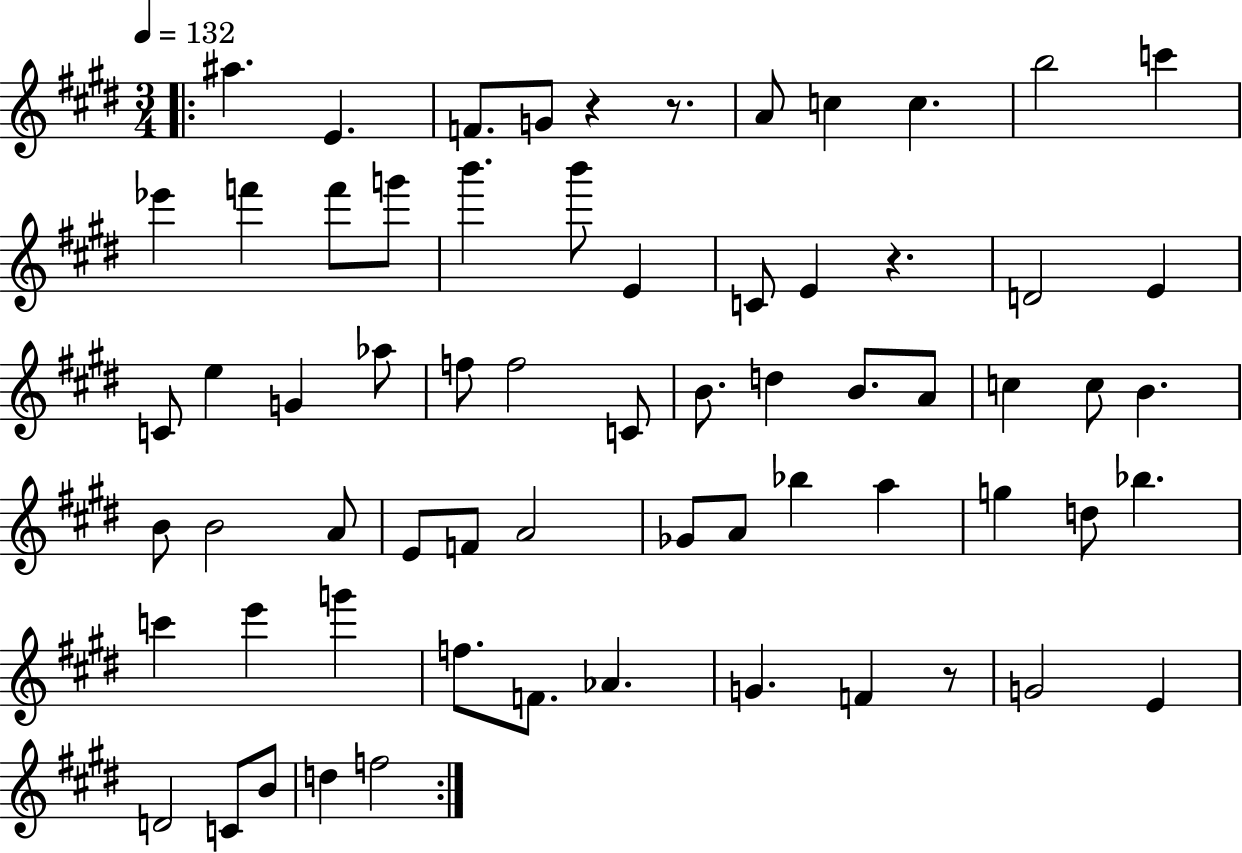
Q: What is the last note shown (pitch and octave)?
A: F5